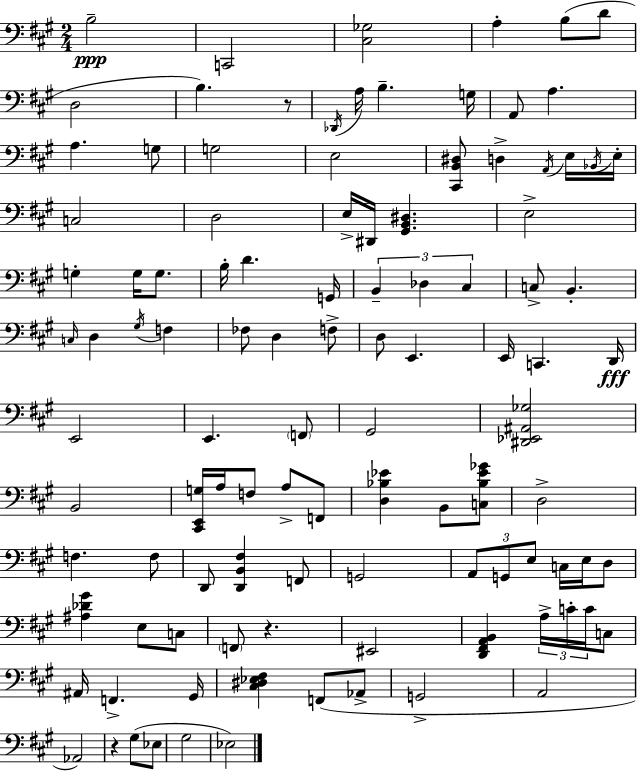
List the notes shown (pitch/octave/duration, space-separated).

B3/h C2/h [C#3,Gb3]/h A3/q B3/e D4/e D3/h B3/q. R/e {Db2/s} A3/s B3/q. G3/s A2/e A3/q. A3/q. G3/e G3/h E3/h [C#2,B2,D#3]/e D3/q {A2/s} E3/s {Bb2/s} E3/s C3/h D3/h E3/s D#2/s [G#2,B2,D#3]/q. E3/h G3/q G3/s G3/e. B3/s D4/q. G2/s 3(B2/q Db3/q C#3/q) C3/e B2/q. {C3/s} D3/q {G#3/s} F3/q Fb3/e D3/q F3/e D3/e E2/q. E2/s C2/q. D2/s E2/h E2/q. F2/e G#2/h [D#2,Eb2,A#2,Gb3]/h B2/h [C#2,E2,G3]/s A3/s F3/e A3/e F2/e [D3,Bb3,Eb4]/q B2/e [C3,Bb3,Eb4,Gb4]/e D3/h F3/q. F3/e D2/e [D2,B2,F#3]/q F2/e G2/h 3(A2/e G2/e E3/e) C3/s E3/s D3/e [A#3,Db4,G#4]/q E3/e C3/e F2/e R/q. E#2/h [D2,F#2,A2,B2]/q 3(A3/s C4/s C4/s) C3/e A#2/s F2/q. G#2/s [C#3,D#3,Eb3,F#3]/q F2/e Ab2/e G2/h A2/h Ab2/h R/q G#3/e Eb3/e G#3/h Eb3/h